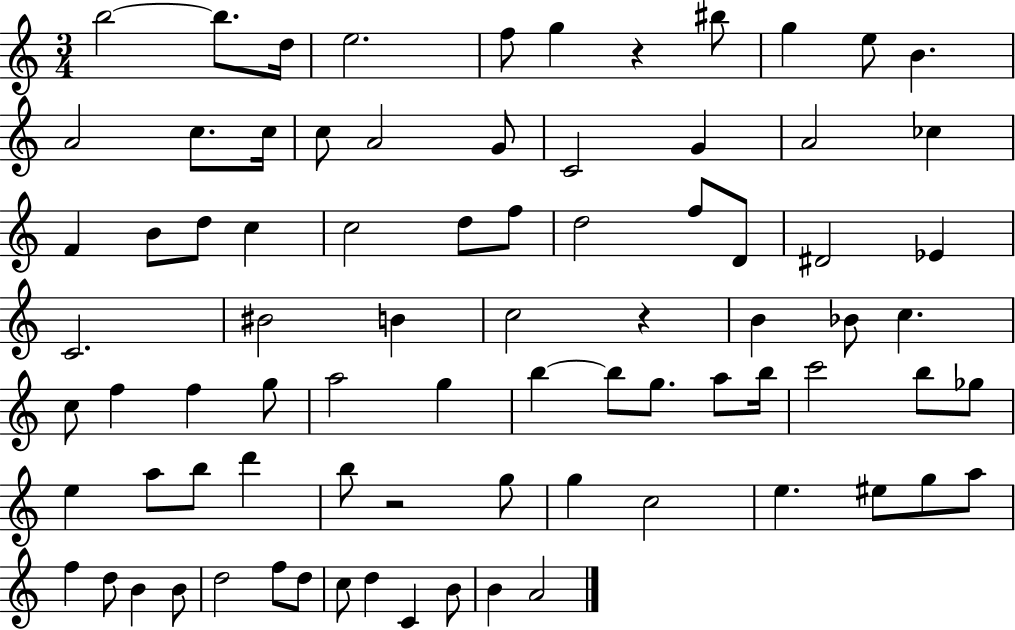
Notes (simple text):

B5/h B5/e. D5/s E5/h. F5/e G5/q R/q B#5/e G5/q E5/e B4/q. A4/h C5/e. C5/s C5/e A4/h G4/e C4/h G4/q A4/h Cb5/q F4/q B4/e D5/e C5/q C5/h D5/e F5/e D5/h F5/e D4/e D#4/h Eb4/q C4/h. B#4/h B4/q C5/h R/q B4/q Bb4/e C5/q. C5/e F5/q F5/q G5/e A5/h G5/q B5/q B5/e G5/e. A5/e B5/s C6/h B5/e Gb5/e E5/q A5/e B5/e D6/q B5/e R/h G5/e G5/q C5/h E5/q. E#5/e G5/e A5/e F5/q D5/e B4/q B4/e D5/h F5/e D5/e C5/e D5/q C4/q B4/e B4/q A4/h